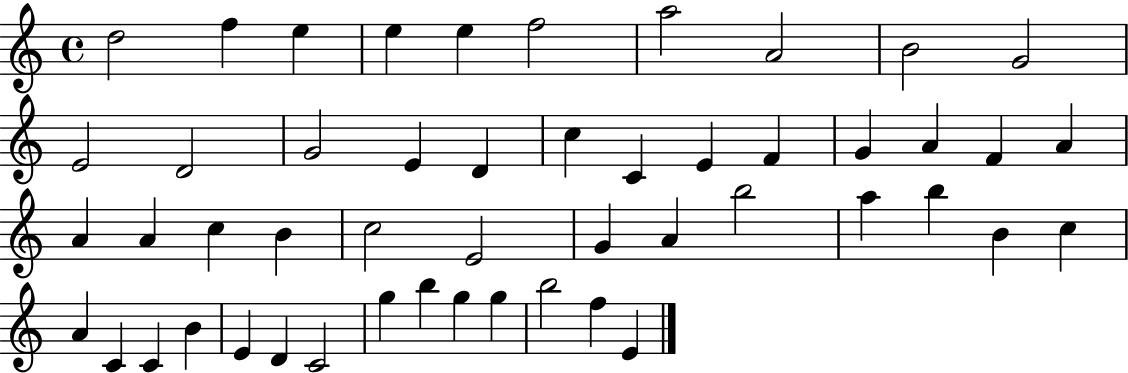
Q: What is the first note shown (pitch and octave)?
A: D5